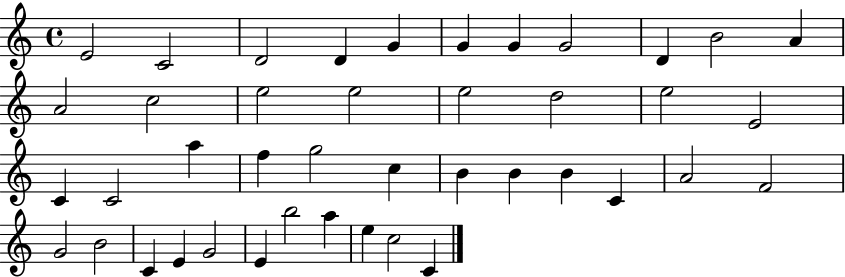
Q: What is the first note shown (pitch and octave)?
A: E4